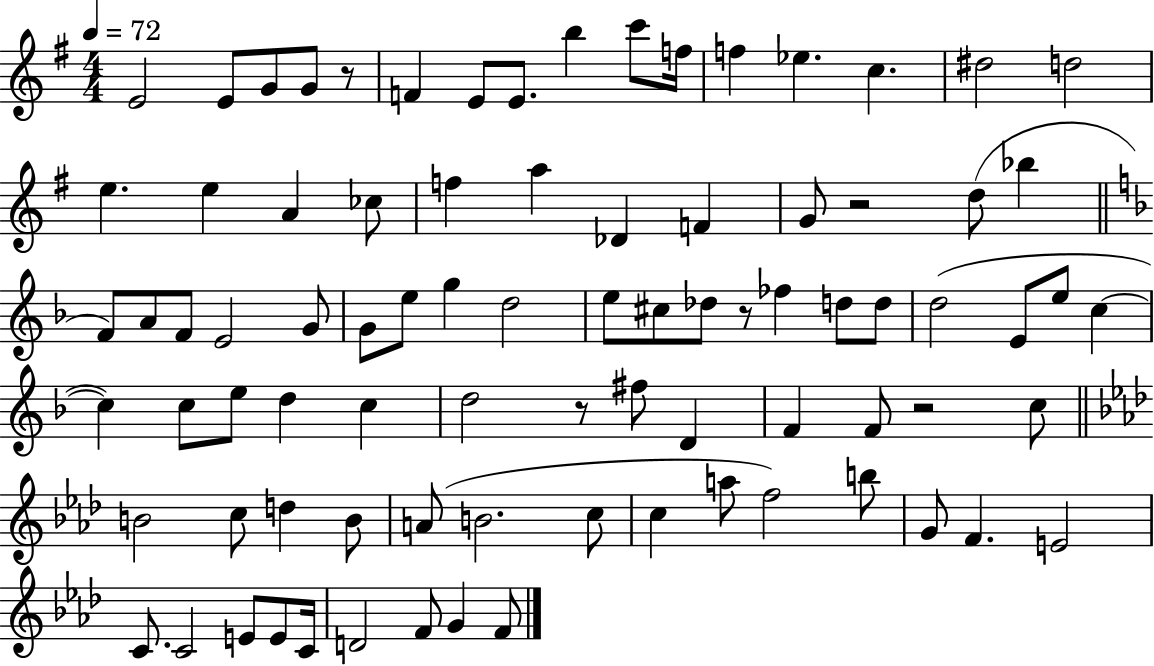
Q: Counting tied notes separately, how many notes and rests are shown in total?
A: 84